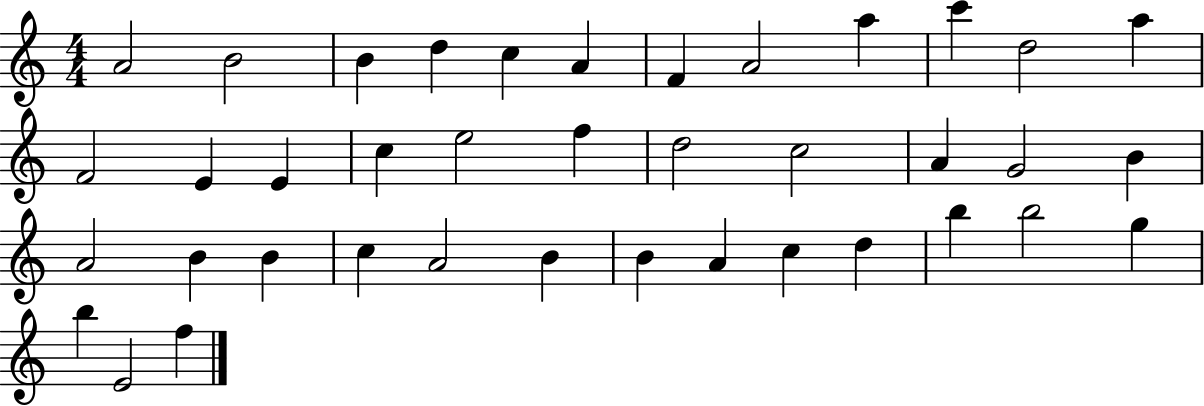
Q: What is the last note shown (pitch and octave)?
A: F5